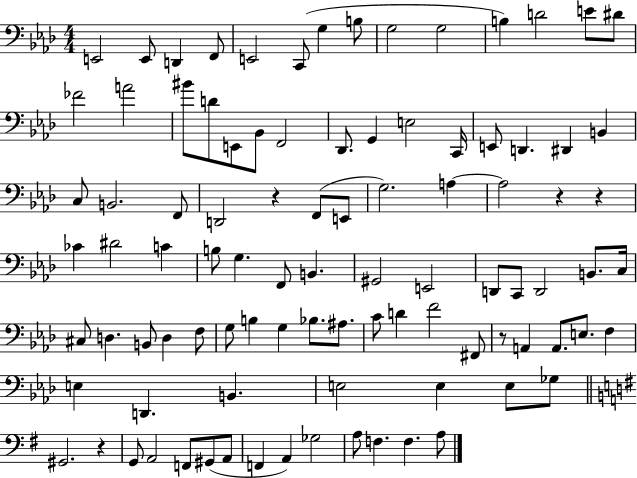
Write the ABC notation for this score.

X:1
T:
M:4/4
L:1/8
K:Ab clef=bass
=E,,4 =E,, =D,,2 F,, | =E,,4 (C,, G,2 =B, | G,4 G,4 | =B,2) =D4 =E ^D |
_F4 =A4 | ^B =D =E,, _B,, F,,4 | D,,3/2 G,,2 =E,4 C,,/2 | =E,, =D,,3 ^D,,2 =B,,2 |
C, =B,,6 F,, | =D,,4 z2 (F,, =E,, | G,6) =A,2- | =A,4 z2 z2 |
_C2 ^D4 =C2 | =B, G,3 F,, =B,,3 | ^G,,4 =E,,4 | =D,, C,, =D,,4 =B,,3/2 C,/2 |
^C, =D,3 =B,, =D,2 F, | G, =B,2 G,2 _B,3/2 ^A,3/2 | C =D2 F4 ^F,, | z =A,,2 =A,,3/2 =E,3/2 F,2 |
=E,2 =D,,3 =B,,3 | =E,4 =E,2 =E, _G, ||
K:G clef=bass
^G,,6 z2 | G,, A,,4 =F,, (^G,, A,, | =F,,2 A,,2) _G,4 | A, =F,3 =F,3 A, |]